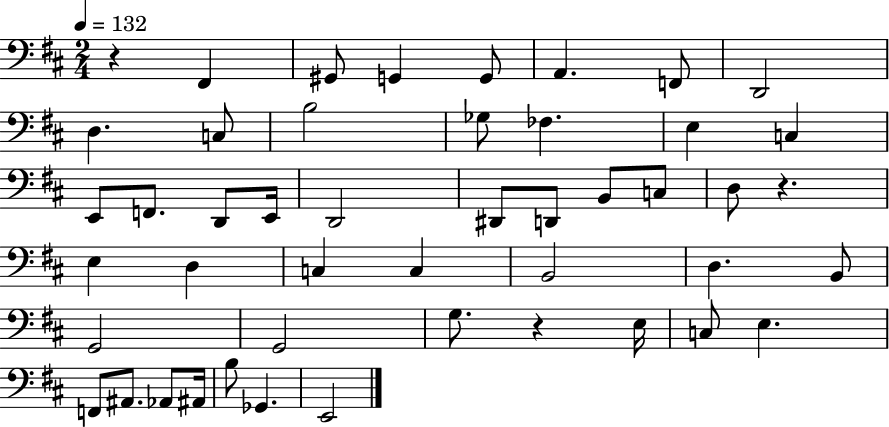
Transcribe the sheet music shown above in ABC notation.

X:1
T:
M:2/4
L:1/8
Q:1/4=132
K:D clef=bass
z2 F,,2 | ^G,, =G,,2 =G,, | A,,3 =F,, | D,,4 |
D,3 =C, | B,4 | _G, _F,3 | E,2 =C,2 |
E,, =F,,3/2 D,, E,,/2 | D,,4 | ^D,, =D,, B,, =C, | D, z3 |
E,2 D,2 | =C,2 =C,2 | B,,4 | D,3 B,, |
G,,4 | G,,4 | G,3/2 z2 E,/2 | =C, E,3 |
=F,, ^A,,3/2 _A,, ^A,,/2 | B, _G,,3 | E,,4 |]